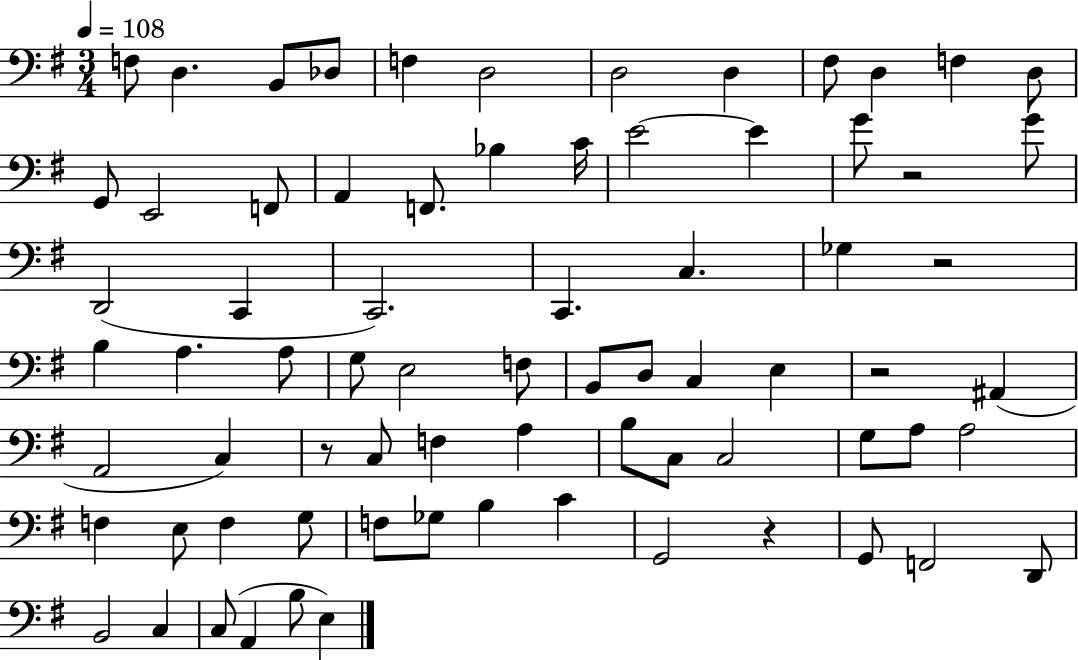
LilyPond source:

{
  \clef bass
  \numericTimeSignature
  \time 3/4
  \key g \major
  \tempo 4 = 108
  f8 d4. b,8 des8 | f4 d2 | d2 d4 | fis8 d4 f4 d8 | \break g,8 e,2 f,8 | a,4 f,8. bes4 c'16 | e'2~ e'4 | g'8 r2 g'8 | \break d,2( c,4 | c,2.) | c,4. c4. | ges4 r2 | \break b4 a4. a8 | g8 e2 f8 | b,8 d8 c4 e4 | r2 ais,4( | \break a,2 c4) | r8 c8 f4 a4 | b8 c8 c2 | g8 a8 a2 | \break f4 e8 f4 g8 | f8 ges8 b4 c'4 | g,2 r4 | g,8 f,2 d,8 | \break b,2 c4 | c8( a,4 b8 e4) | \bar "|."
}